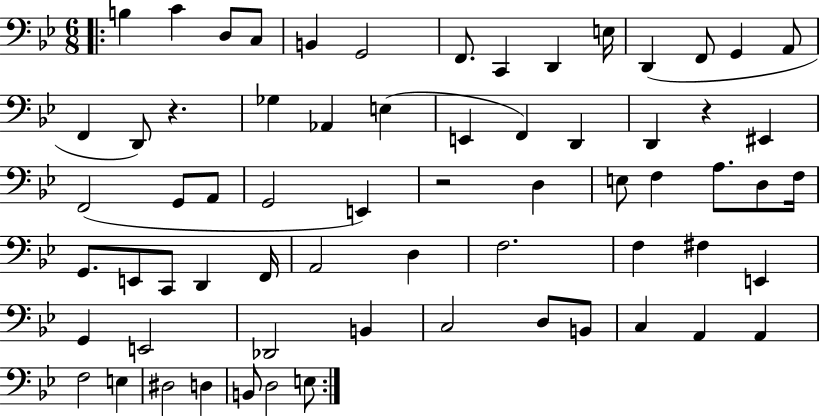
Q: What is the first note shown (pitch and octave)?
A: B3